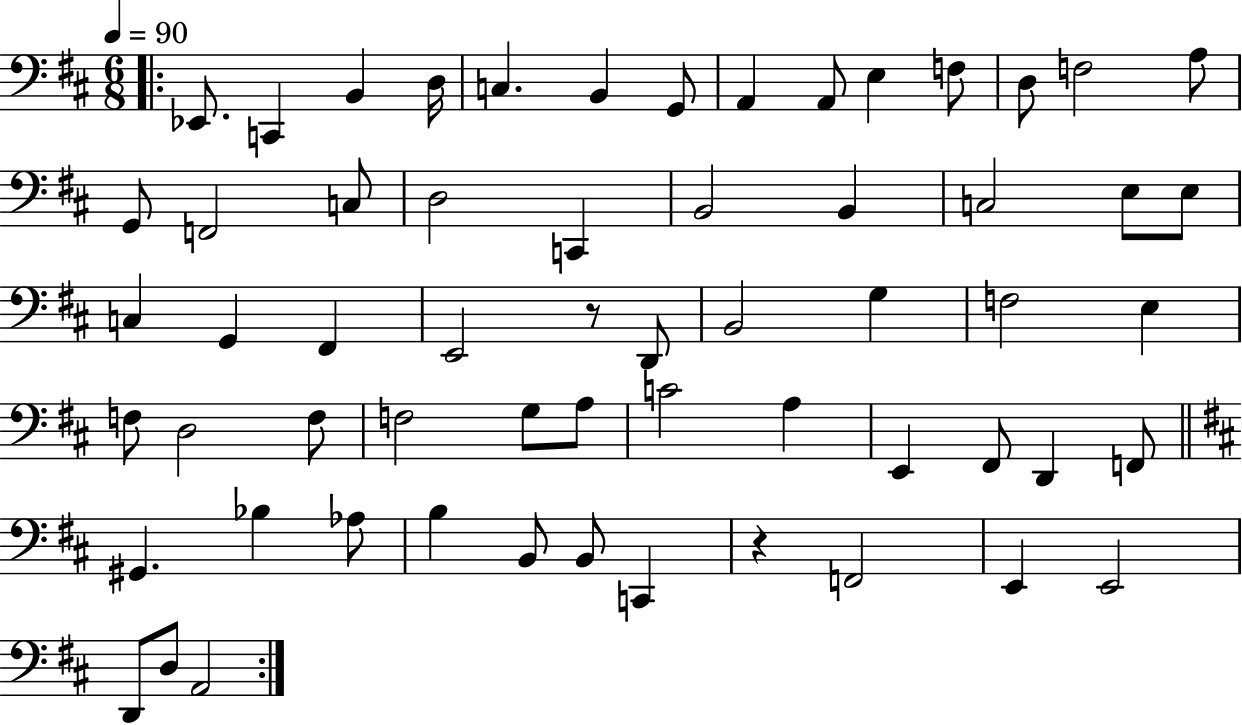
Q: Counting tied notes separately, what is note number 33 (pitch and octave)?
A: E3